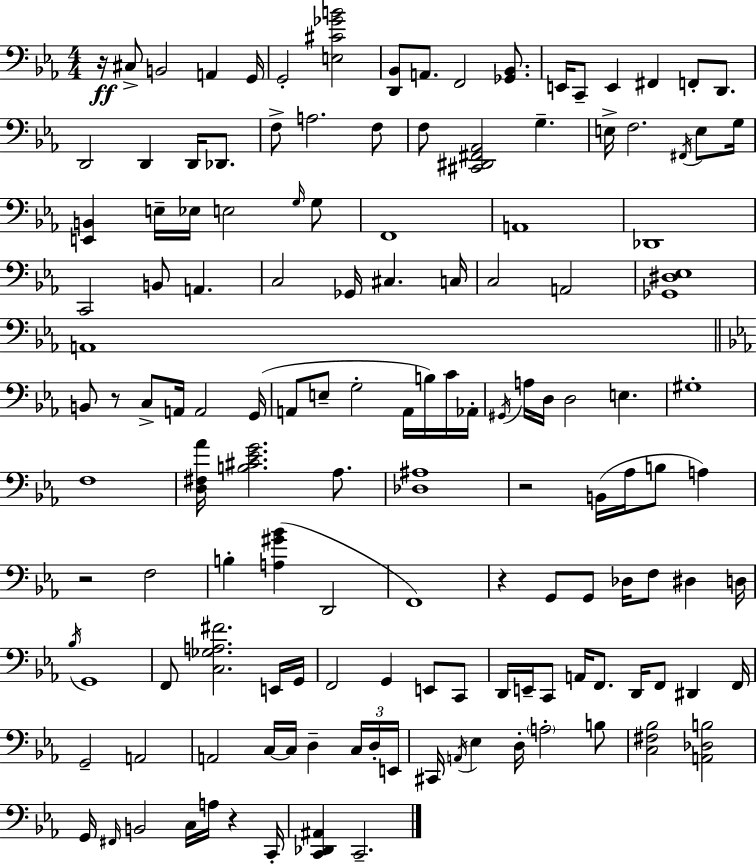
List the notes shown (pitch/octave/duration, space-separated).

R/s C#3/e B2/h A2/q G2/s G2/h [E3,C#4,Gb4,B4]/h [D2,Bb2]/e A2/e. F2/h [Gb2,Bb2]/e. E2/s C2/e E2/q F#2/q F2/e D2/e. D2/h D2/q D2/s Db2/e. F3/e A3/h. F3/e F3/e [C#2,D#2,F#2,Ab2]/h G3/q. E3/s F3/h. {F#2/s} E3/e G3/s [E2,B2]/q E3/s Eb3/s E3/h {G3/s} G3/e F2/w A2/w Db2/w C2/h B2/e A2/q. C3/h Gb2/s C#3/q. C3/s C3/h A2/h [Gb2,D#3,Eb3]/w A2/w B2/e R/e C3/e A2/s A2/h G2/s A2/e E3/e G3/h A2/s B3/s C4/s Ab2/s {G#2/s} A3/s D3/s D3/h E3/q. G#3/w F3/w [D3,F#3,Ab4]/s [B3,C#4,Eb4,G4]/h. Ab3/e. [Db3,A#3]/w R/h B2/s Ab3/s B3/e A3/q R/h F3/h B3/q [A3,G#4,Bb4]/q D2/h F2/w R/q G2/e G2/e Db3/s F3/e D#3/q D3/s {Bb3/s} G2/w F2/e [C3,Gb3,A3,F#4]/h. E2/s G2/s F2/h G2/q E2/e C2/e D2/s E2/s C2/e A2/s F2/e. D2/s F2/e D#2/q F2/s G2/h A2/h A2/h C3/s C3/s D3/q 3(C3/s D3/s E2/s) C#2/s {A2/s} Eb3/q D3/s A3/h B3/e [C3,F#3,Bb3]/h [A2,Db3,B3]/h G2/s {F#2/s} B2/h C3/s A3/s R/q C2/s [C2,Db2,A#2]/q C2/h.